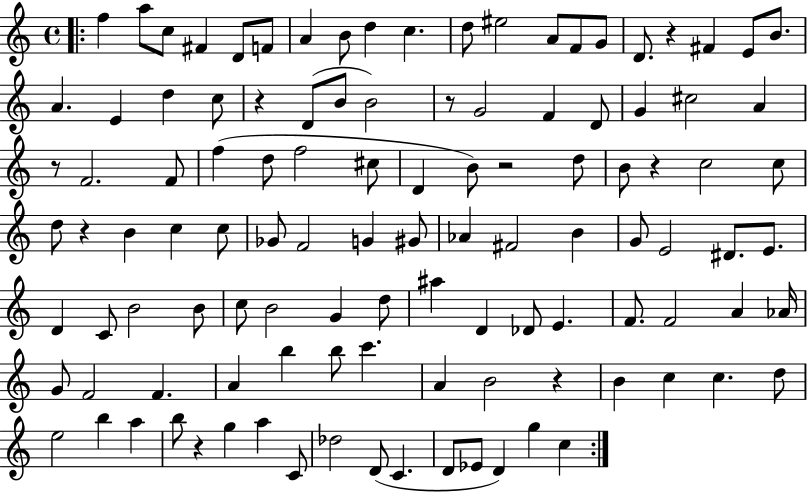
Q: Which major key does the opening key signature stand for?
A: C major